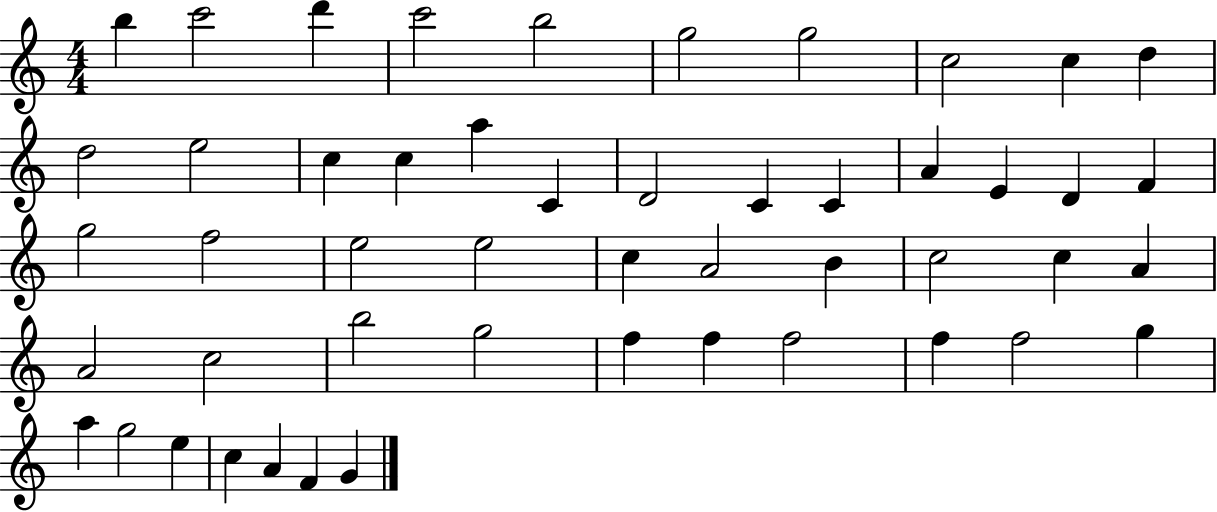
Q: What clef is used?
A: treble